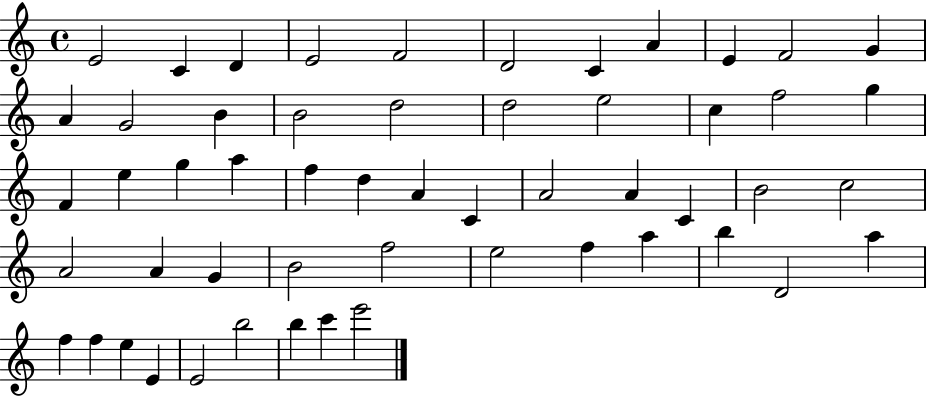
E4/h C4/q D4/q E4/h F4/h D4/h C4/q A4/q E4/q F4/h G4/q A4/q G4/h B4/q B4/h D5/h D5/h E5/h C5/q F5/h G5/q F4/q E5/q G5/q A5/q F5/q D5/q A4/q C4/q A4/h A4/q C4/q B4/h C5/h A4/h A4/q G4/q B4/h F5/h E5/h F5/q A5/q B5/q D4/h A5/q F5/q F5/q E5/q E4/q E4/h B5/h B5/q C6/q E6/h